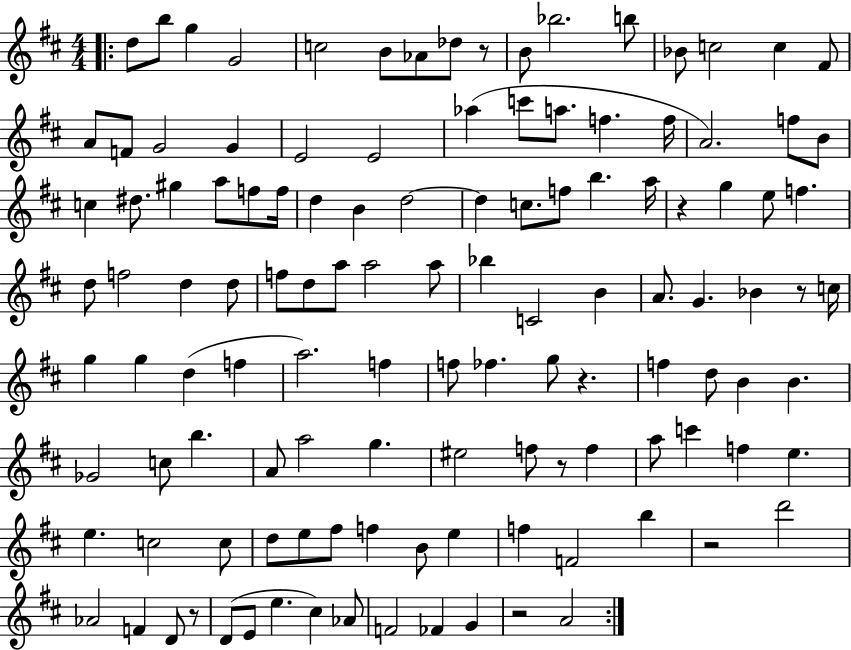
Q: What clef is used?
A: treble